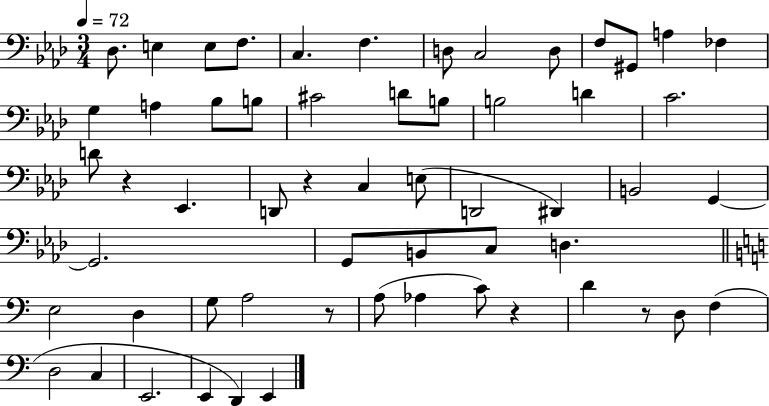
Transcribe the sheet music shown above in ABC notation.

X:1
T:
M:3/4
L:1/8
Q:1/4=72
K:Ab clef=bass
D,3/2 =E,2 =E, F,3/2 | C,3 F,3 | =D, C,4 =D, | F, ^G,, =A,2 _F,2 |
G,2 =A,2 B, =B, | ^C4 =D =B, | =B,4 =D2 | C6 |
=D z2 E,,3 | =D,, z2 C,2 (=E, | =D,,4 ^D,,2) | =B,,4 G,,2- |
G,,6 | G,, =B,, C, =D,3 ||
K:C clef=bass
E,4 D,2 | G, A,4 z | (A, _A,2 C) z2 | D2 z D, (F,2 |
D,4 C,2 | E,,6 | E,,2 D,,2) E,,2 |]